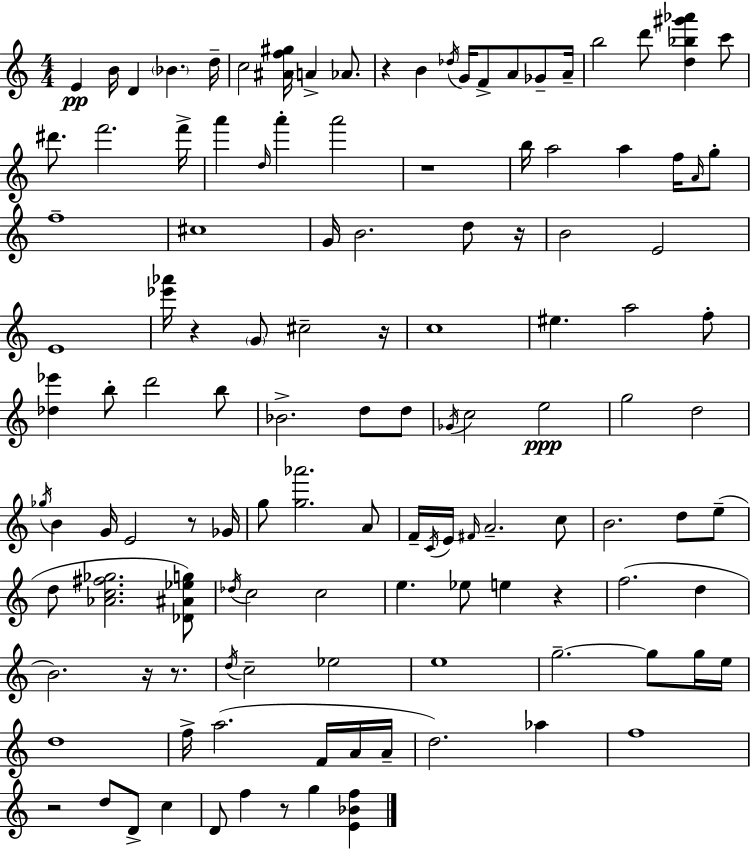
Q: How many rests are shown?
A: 11